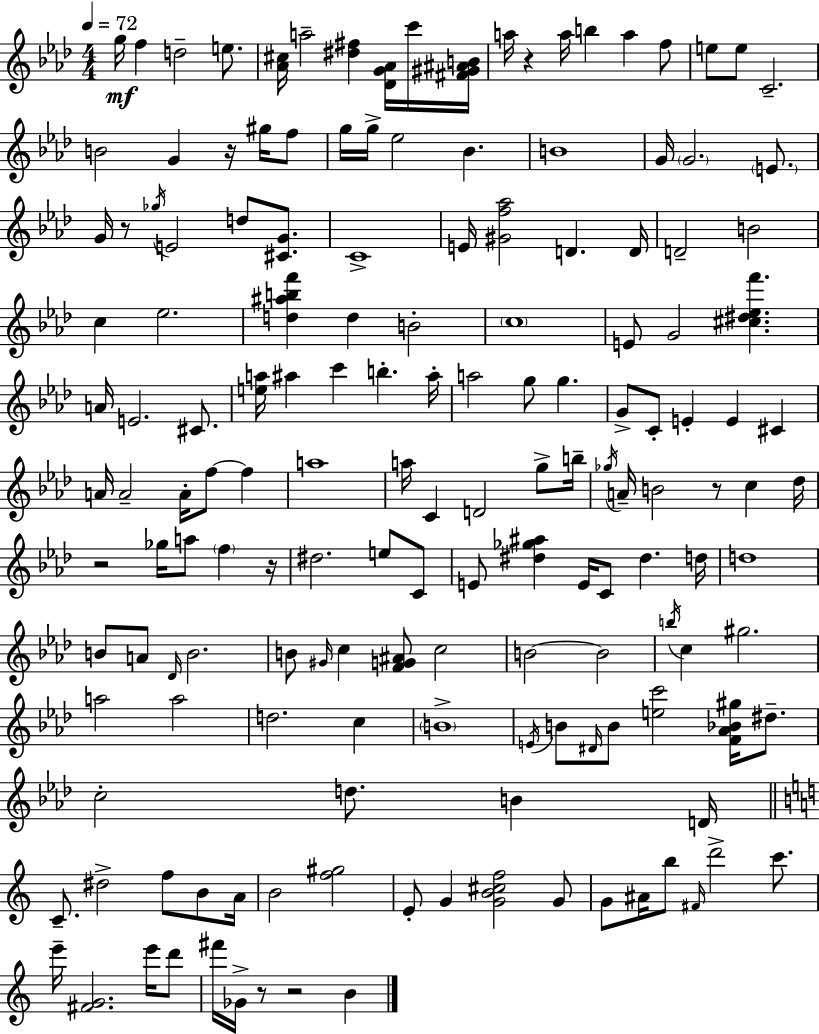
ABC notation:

X:1
T:
M:4/4
L:1/8
Q:1/4=72
K:Ab
!mf!g/2 f2 !tenuto!=d4 =e3/2 | [A^c]/2 !tenuto!=a4 [^d^f]2 [_DG_A]/2 =c'/2 [^F^G^A=B]/2 | =a/2 z2 =a/2 =b2 =a2 f | =e =e !tenuto!C6 |
=B4 G2 z/2 ^g/2 f | g/2 !accent!g/2 e4 B3 | =B8 | G/2 G6 =E3/2 |
G/2 z {/_g/2} =E4 =d [^C=G]3/2 | !accent!C8 | =E/2 [^Gfa]4 =D3 =D/2 | !tenuto!=D4 =B4 |
c2 e6 | [=d^a=bf']2 =d2 .=B4 | c8 | =E G4 [^c^d_ef']3 |
=A/2 =E6 ^C3/2 | [=e=a]/2 ^a2 c'2 .=b3 .^a/2 | =a4 g g3 | !accent!G .C .=E2 =E2 ^C2 |
=A/2 !tenuto!=A4 .=A/2 f- f2 | =a8 | =a/2 C2 =D4 !accent!g !tenuto!=b/2 | {/_g/2} !tenuto!=A/2 =B4 z c2 d/2 |
z4 _g/2 =a f2 z/2 | ^d6 =e C | =E [^d_g^a]2 =E/2 C ^d3 =d/2 | =d8 |
=B =A {D/2} =B6 | =B {^G/2} c2 [F=G^A] c4 | =B4- =B4 | {/=b/2} c2 ^g6 |
=a4 =a4 | =d6 c2 | !accent!=B8 | {/=E/2} =B {^D/2} =B [=ec']4 [FA_B^g]/2 !tenuto!^d3/2 |
.c4 =d3/2 =B2 =D/2 ||
K:C
!tenuto!C3/2 !accent!^d4 f B A/2 | B4 [f^g]4 | .E G2 [GB^cf]4 G | G ^A/2 b {^F/2} !accent!d'4 c'3/2 |
!tenuto!e'/2 [^FG]6 e'/2 d' | ^f'/2 !accent!_G/2 z z4 B2 |]